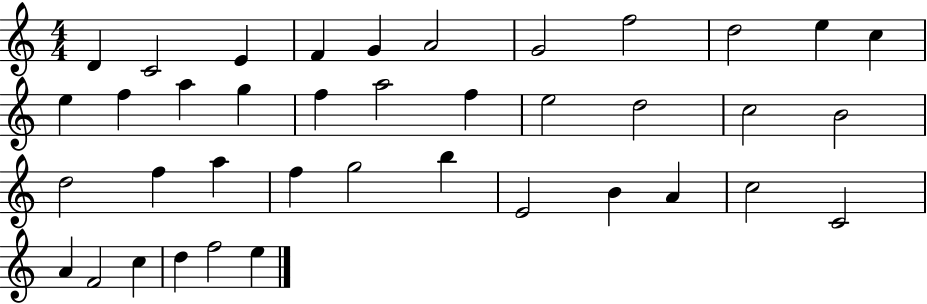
{
  \clef treble
  \numericTimeSignature
  \time 4/4
  \key c \major
  d'4 c'2 e'4 | f'4 g'4 a'2 | g'2 f''2 | d''2 e''4 c''4 | \break e''4 f''4 a''4 g''4 | f''4 a''2 f''4 | e''2 d''2 | c''2 b'2 | \break d''2 f''4 a''4 | f''4 g''2 b''4 | e'2 b'4 a'4 | c''2 c'2 | \break a'4 f'2 c''4 | d''4 f''2 e''4 | \bar "|."
}